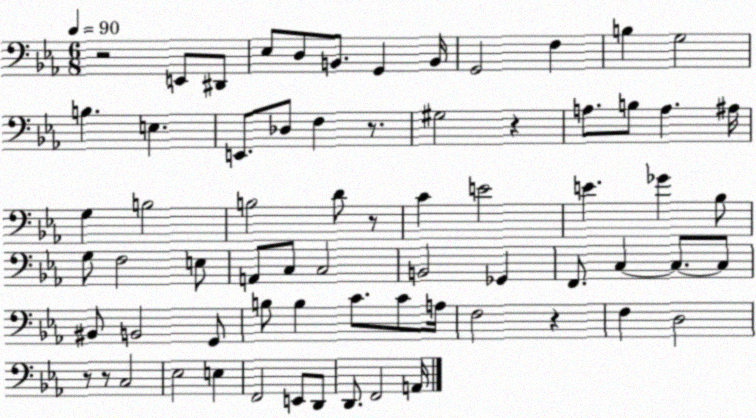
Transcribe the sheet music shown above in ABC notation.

X:1
T:
M:6/8
L:1/8
Q:1/4=90
K:Eb clef=bass
z4 =E,, ^D,, | E, D, =B,,3/2 G,,2 =B,,/2 | G,,4 F,2 | =B,2 G,4 |
=B,3 =E,3 | =E,,3/2 _D, F,2 z3/2 | ^G,4 z2 | =A,3/2 =B, =A,3 ^A,/2 |
G,2 =B,4 | =B,4 D z | C2 =E4 | =E3 _G2 B, |
G, F,4 =E, | =A,, C, C,4 | =B,,4 _G,,2 | F,,3/2 C,2- C,3/2- C, |
^B,, =B,,4 G,, | =B, =B,2 C3/2 C =A,/2 | F,4 z2 | F,2 D,4 |
z z C,4 | E,4 =E,2 | F,,4 =E,, D,, | D,,3/2 F,,4 =A,,/2 |]